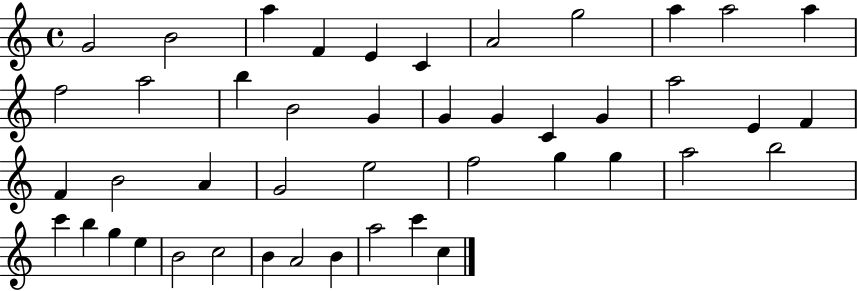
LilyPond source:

{
  \clef treble
  \time 4/4
  \defaultTimeSignature
  \key c \major
  g'2 b'2 | a''4 f'4 e'4 c'4 | a'2 g''2 | a''4 a''2 a''4 | \break f''2 a''2 | b''4 b'2 g'4 | g'4 g'4 c'4 g'4 | a''2 e'4 f'4 | \break f'4 b'2 a'4 | g'2 e''2 | f''2 g''4 g''4 | a''2 b''2 | \break c'''4 b''4 g''4 e''4 | b'2 c''2 | b'4 a'2 b'4 | a''2 c'''4 c''4 | \break \bar "|."
}